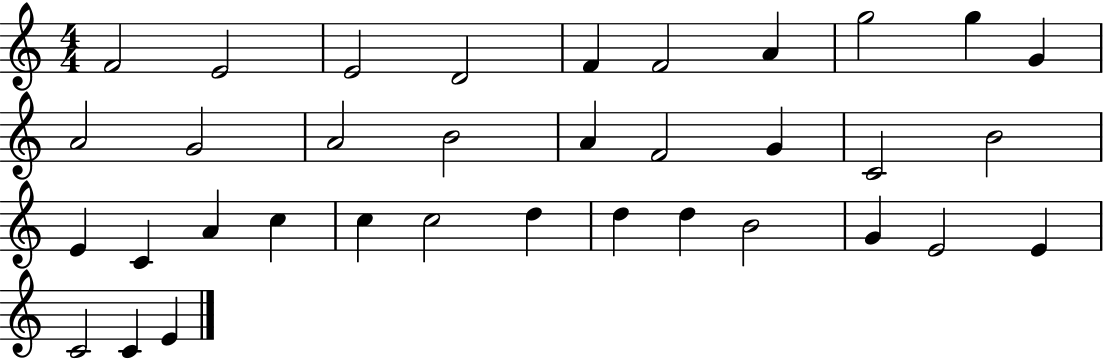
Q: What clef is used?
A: treble